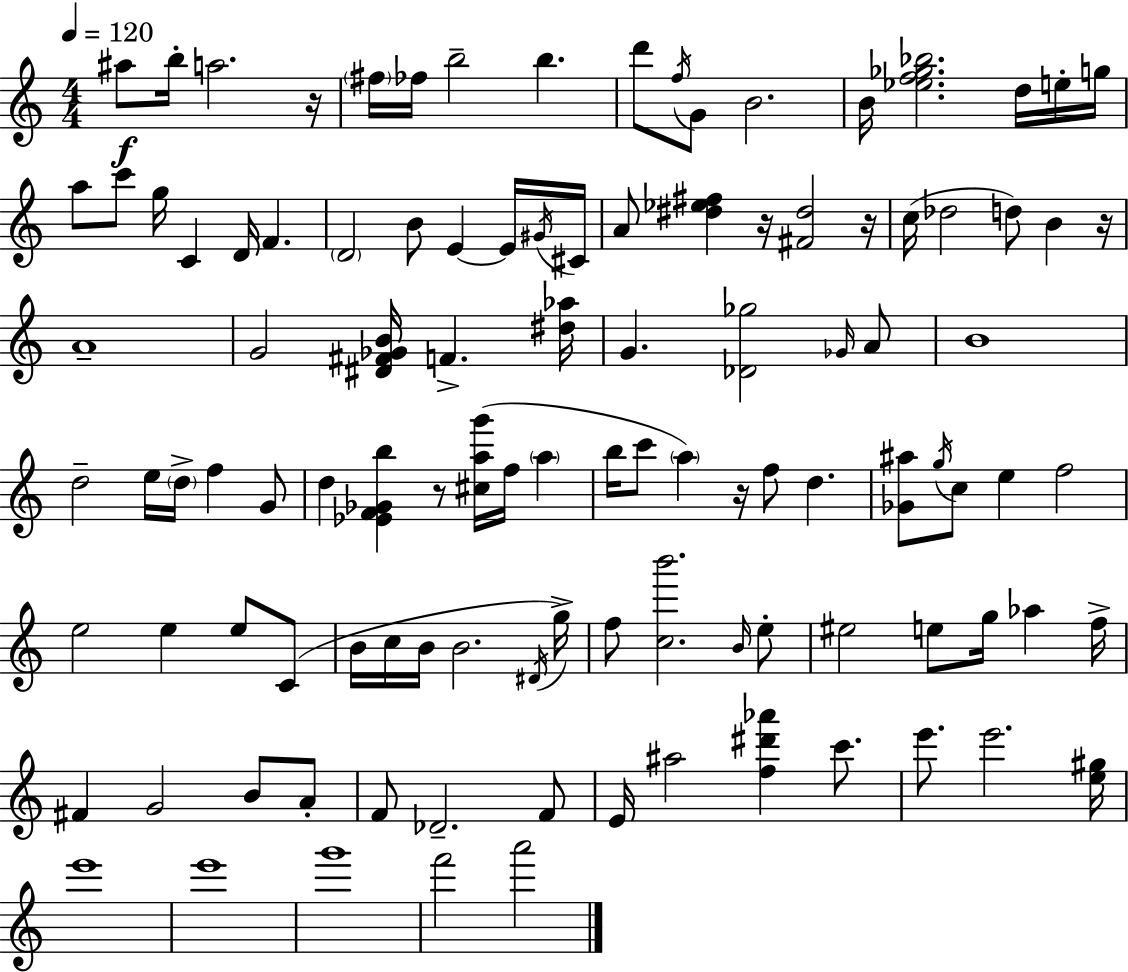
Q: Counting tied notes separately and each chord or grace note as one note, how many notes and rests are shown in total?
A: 109